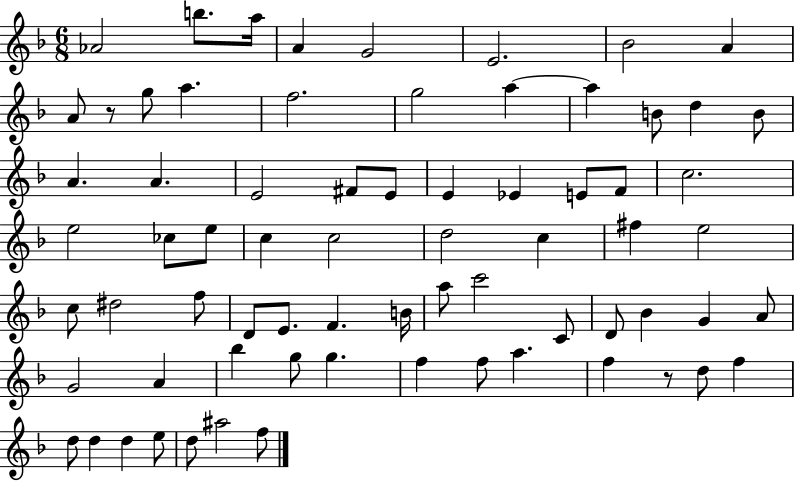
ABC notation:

X:1
T:
M:6/8
L:1/8
K:F
_A4 =b3/2 =a/2 | A2 G4 | E6 | B4 A2 |
A z g a3 | f6 | g4 a2- | a2 =B d2 =B |
A3 A3 | E4 ^F E | E2 _E2 =E F | c6 |
e4 _c e | c2 c4 | d4 c2 | ^f2 e4 |
c ^d4 f | D E3/2 F3 =B/2 | a c'4 C | D B2 G2 A |
G4 A2 | b2 g g3 | f2 f a3 | f2 z d f2 |
d d2 d2 e | d ^a4 f |]